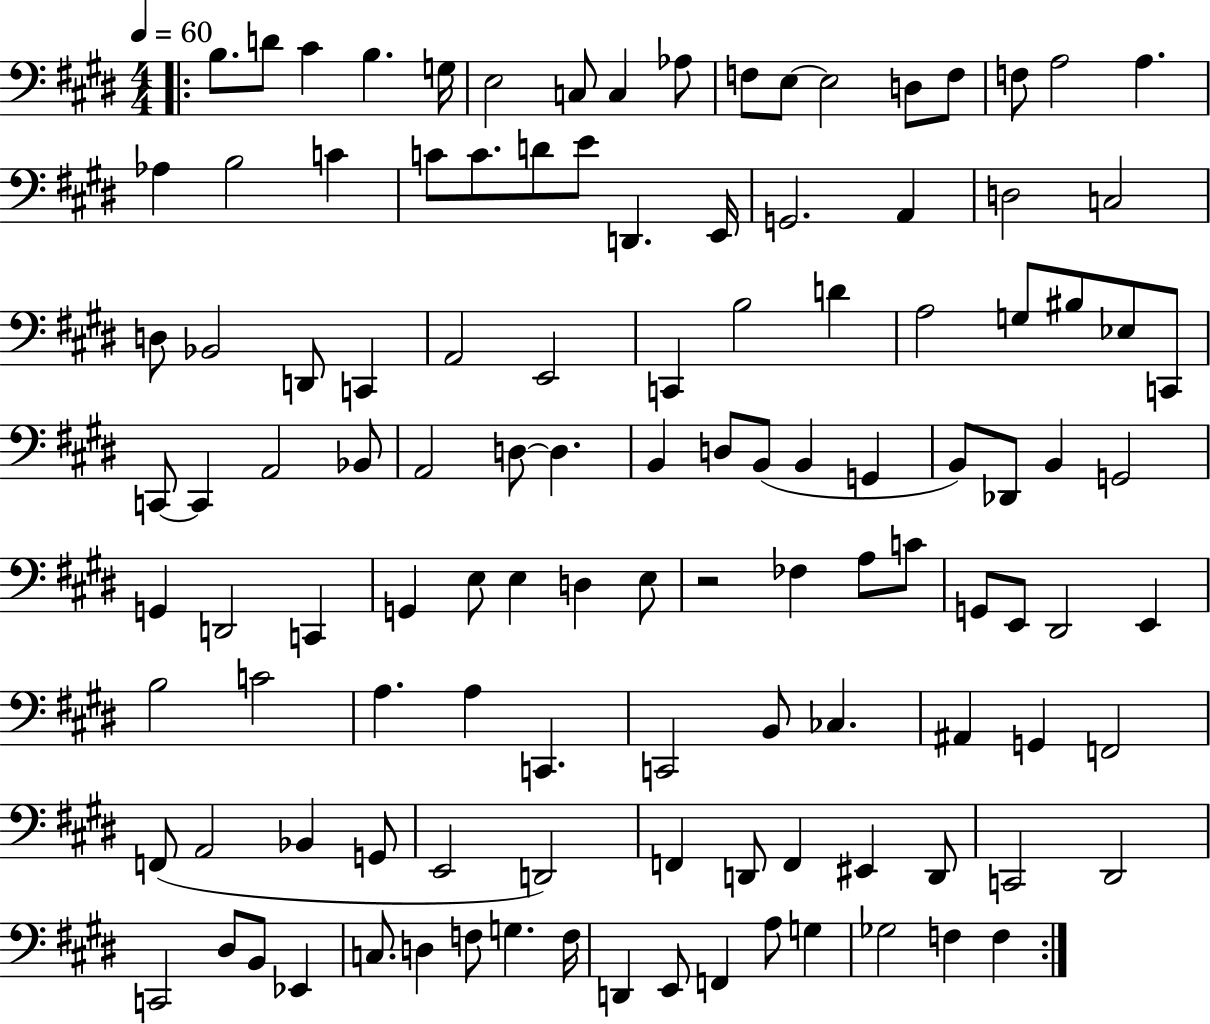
X:1
T:
M:4/4
L:1/8
Q:1/4=60
K:E clef=bass
|: B,3/2 =D C2 B,3 =G,/2 | E,4 =C, =C,2 _A, | =F, E,- E,4 =D, =F, | =F, A,4 A,3 |
_A,2 B,4 =C2 | =C =C3/2 =D E =D,,3 E,,/2 | =G,,6 A,,2 | =D,4 =C,4 |
=D, _B,,4 =D,, =C,,2 | A,,4 E,,4 | =C,,2 B,4 =D2 | A,4 =G, ^B, _E, =C,, |
=C,,- =C,,2 A,,4 _B,, | A,,4 =D,- =D,3 | B,,2 =D, (B,, B,,2 =G,,2 | B,,) _D,, B,,2 =G,,4 |
=G,,2 =D,,4 =C,,2 | =G,,2 E, E,2 =D,2 E, | z4 _F,2 A, =C | =G,, E,, D,,4 E,,2 |
B,4 =C4 | A,3 A,2 =C,,3 | =C,,4 B,, _C,3 | ^A,,2 =G,,2 =F,,4 |
(=F,, A,,4 _B,,2 =G,, | E,,4 =D,,4) | =F,,2 =D,, =F,,2 ^E,,2 =D,, | =C,,4 D,,4 |
=C,,4 D, B,, _E,,2 | =C,3/2 =D,2 =F, =G,3 =F,/2 | =D,,2 E,, =F,,2 A, =G,2 | _G,4 =F,2 =F,2 :|